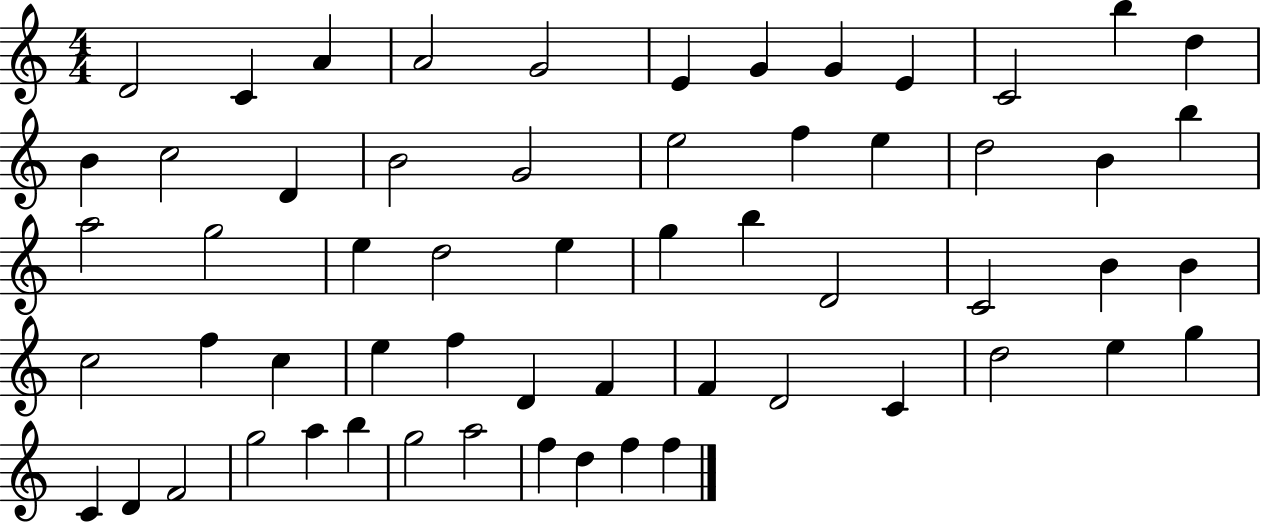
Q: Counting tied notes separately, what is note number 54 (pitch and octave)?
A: G5